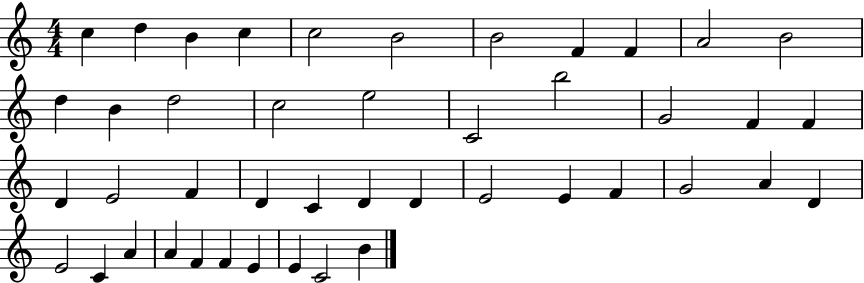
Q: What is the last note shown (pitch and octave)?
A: B4